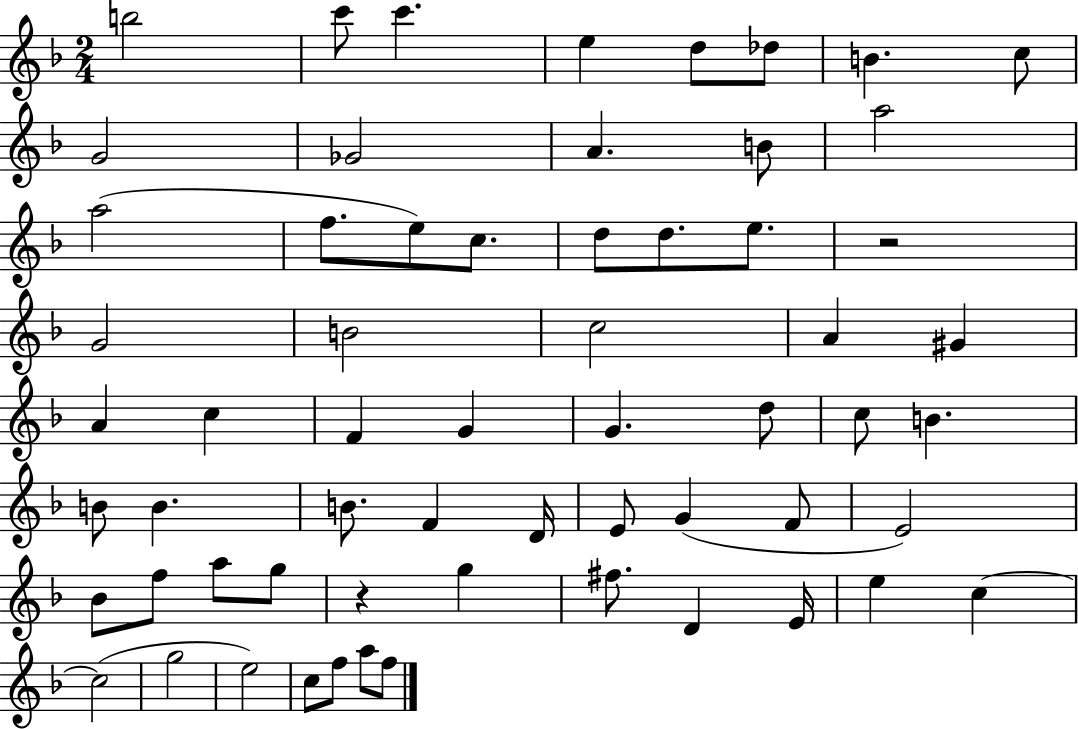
B5/h C6/e C6/q. E5/q D5/e Db5/e B4/q. C5/e G4/h Gb4/h A4/q. B4/e A5/h A5/h F5/e. E5/e C5/e. D5/e D5/e. E5/e. R/h G4/h B4/h C5/h A4/q G#4/q A4/q C5/q F4/q G4/q G4/q. D5/e C5/e B4/q. B4/e B4/q. B4/e. F4/q D4/s E4/e G4/q F4/e E4/h Bb4/e F5/e A5/e G5/e R/q G5/q F#5/e. D4/q E4/s E5/q C5/q C5/h G5/h E5/h C5/e F5/e A5/e F5/e